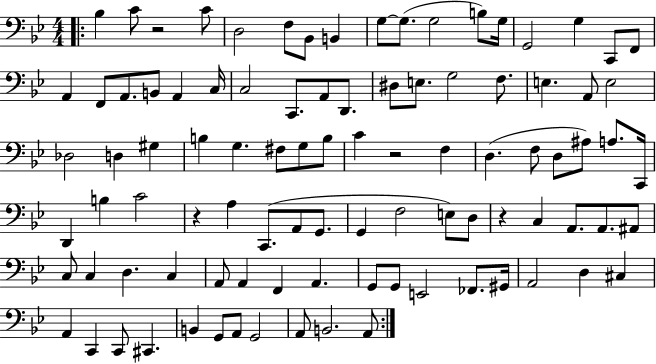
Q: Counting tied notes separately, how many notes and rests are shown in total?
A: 95